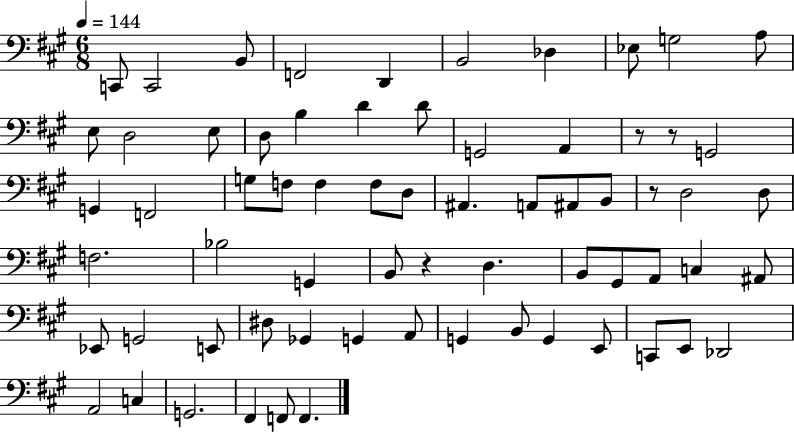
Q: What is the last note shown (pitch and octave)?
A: F2